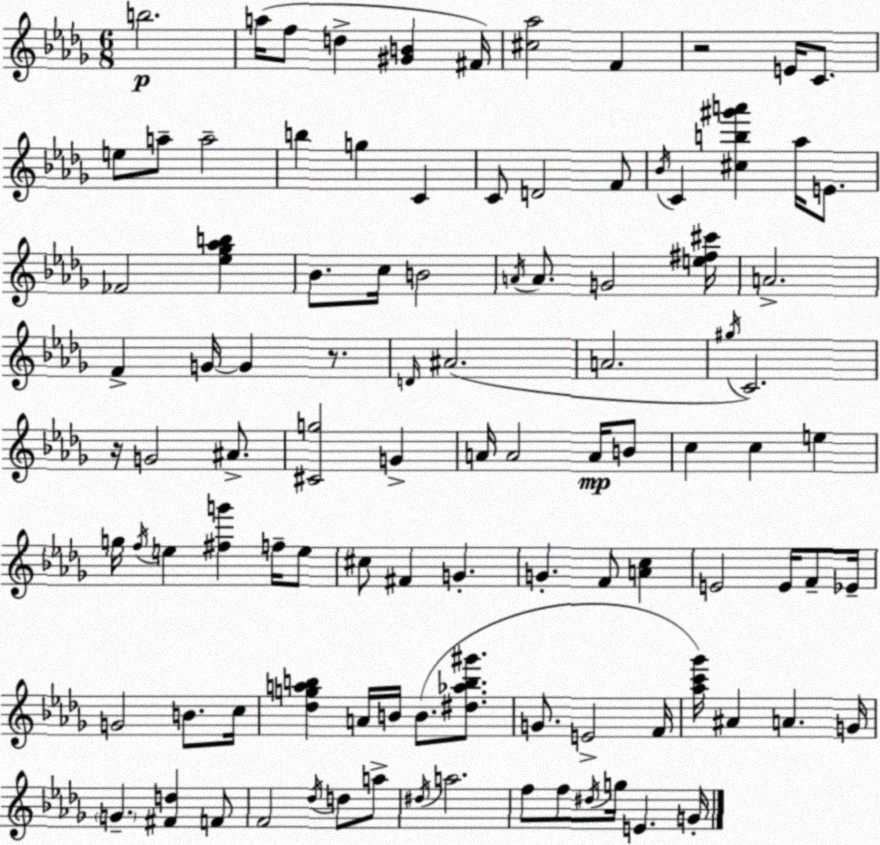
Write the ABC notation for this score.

X:1
T:
M:6/8
L:1/8
K:Bbm
!p!=b6 | (=a/2 f !accent!=d2 [^G=B]2 ^F/2) | [^ca]4 F2 | z4 =E/2 C3/2 |
=e !tenuto!=a !tenuto!=a4 | =b2 =g2 C2 | C =D4 F | {/B/2} C2 [^c=b^g'=a']2 _a/2 =E3/2 |
_F4 [ega=b]2 | B3/2 c/2 =B4 | {/=A/2} =A3/2 =G4 [=e^f^c']/2 | !accent!=A6 |
!accent!F2 =G/2- =G2 z3/2 | {=D/2} (^A6 | =A6 | {/^g/2} C6) |
z/2 =G4 !accent!^A3/2 | [^C=g]4 !accent!=G2 | =A/2 =A4 !mp!=A/2 =B | c2 c2 =e2 |
=g/2 {/f/2} =e2 [^f=g']2 !tenuto!=f/2 =e | ^c ^F2 .=G3 | .=G3 F [=Ac]2 | =E4 =E/2 !tenuto!F !tenuto!_E/2 |
=G4 =B3/2 c/2 | [d=g=a=b]2 =A/2 =B/2 (=B3/2 [^d_a=b^g']3/2 | =G3/2 !accent!=E4 F/2 | [ac'g']/2) ^A2 =A3 =G/2 |
!tenuto!=G3 [^F=d]2 =F | F4 {/d/2} =d !accent!=a | {/^d/2} =a6 | f f {/^d/2} =g/2 =E3 .=G/2 |]